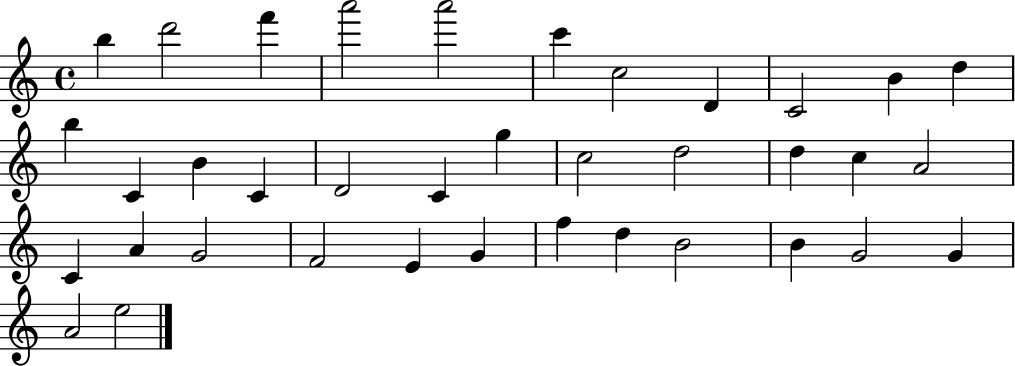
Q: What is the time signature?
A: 4/4